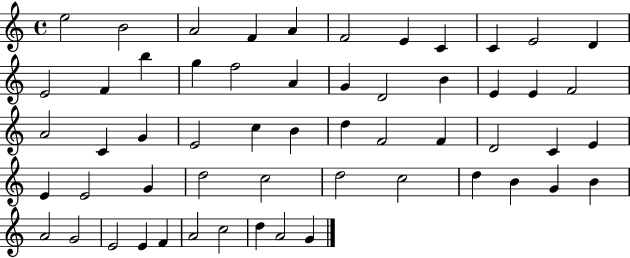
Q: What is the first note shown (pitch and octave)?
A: E5